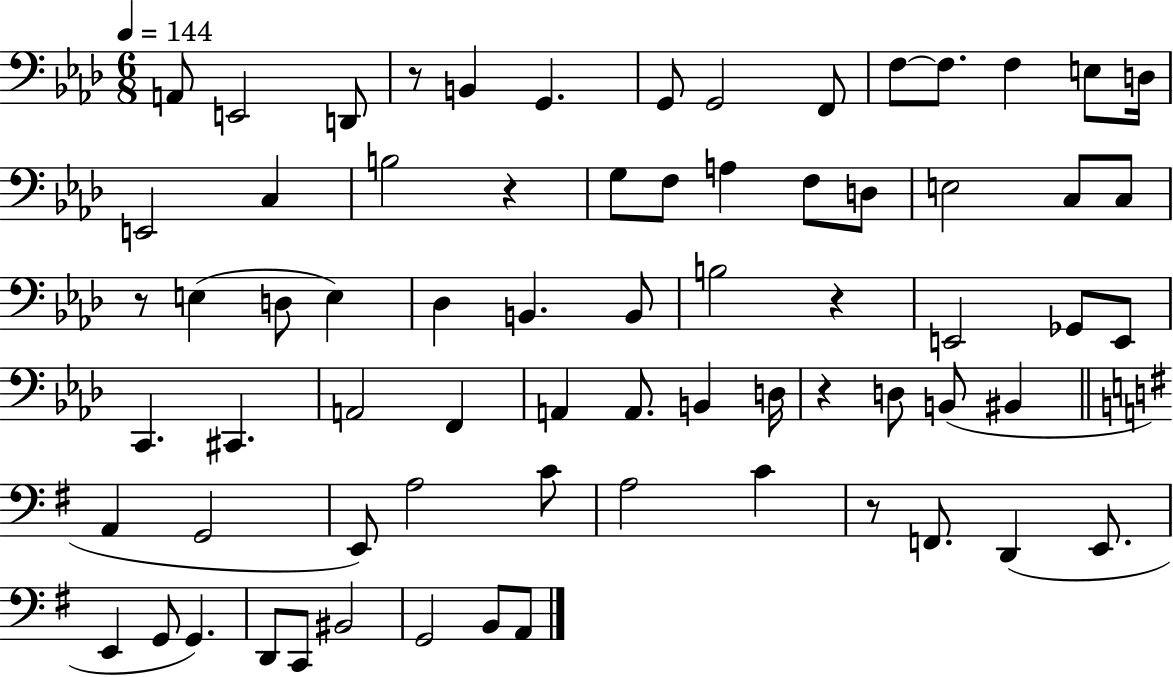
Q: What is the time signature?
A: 6/8